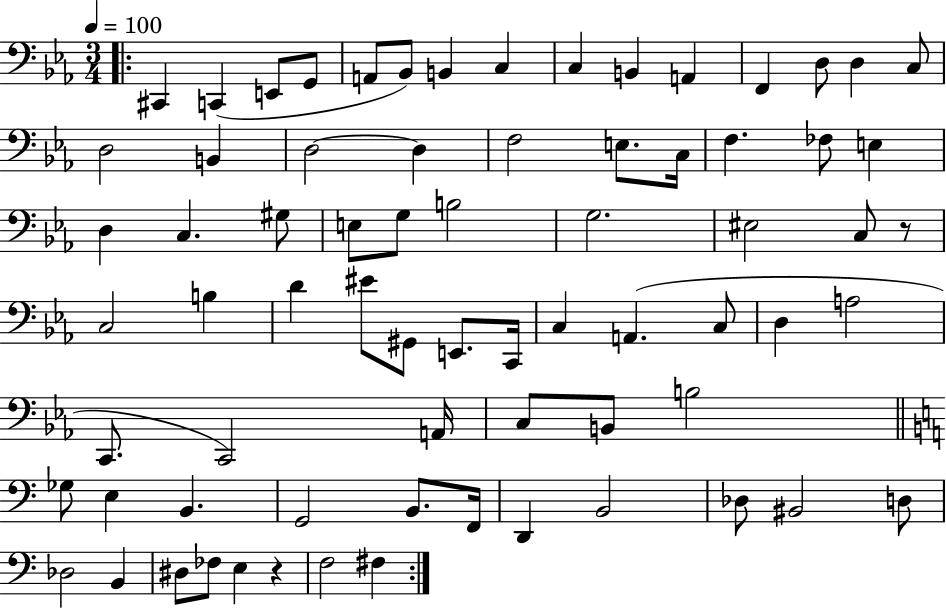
C#2/q C2/q E2/e G2/e A2/e Bb2/e B2/q C3/q C3/q B2/q A2/q F2/q D3/e D3/q C3/e D3/h B2/q D3/h D3/q F3/h E3/e. C3/s F3/q. Fb3/e E3/q D3/q C3/q. G#3/e E3/e G3/e B3/h G3/h. E#3/h C3/e R/e C3/h B3/q D4/q E#4/e G#2/e E2/e. C2/s C3/q A2/q. C3/e D3/q A3/h C2/e. C2/h A2/s C3/e B2/e B3/h Gb3/e E3/q B2/q. G2/h B2/e. F2/s D2/q B2/h Db3/e B#2/h D3/e Db3/h B2/q D#3/e Fb3/e E3/q R/q F3/h F#3/q